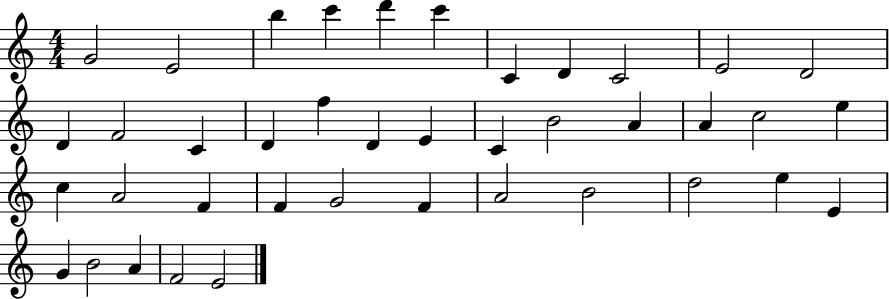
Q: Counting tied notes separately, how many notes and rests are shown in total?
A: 40